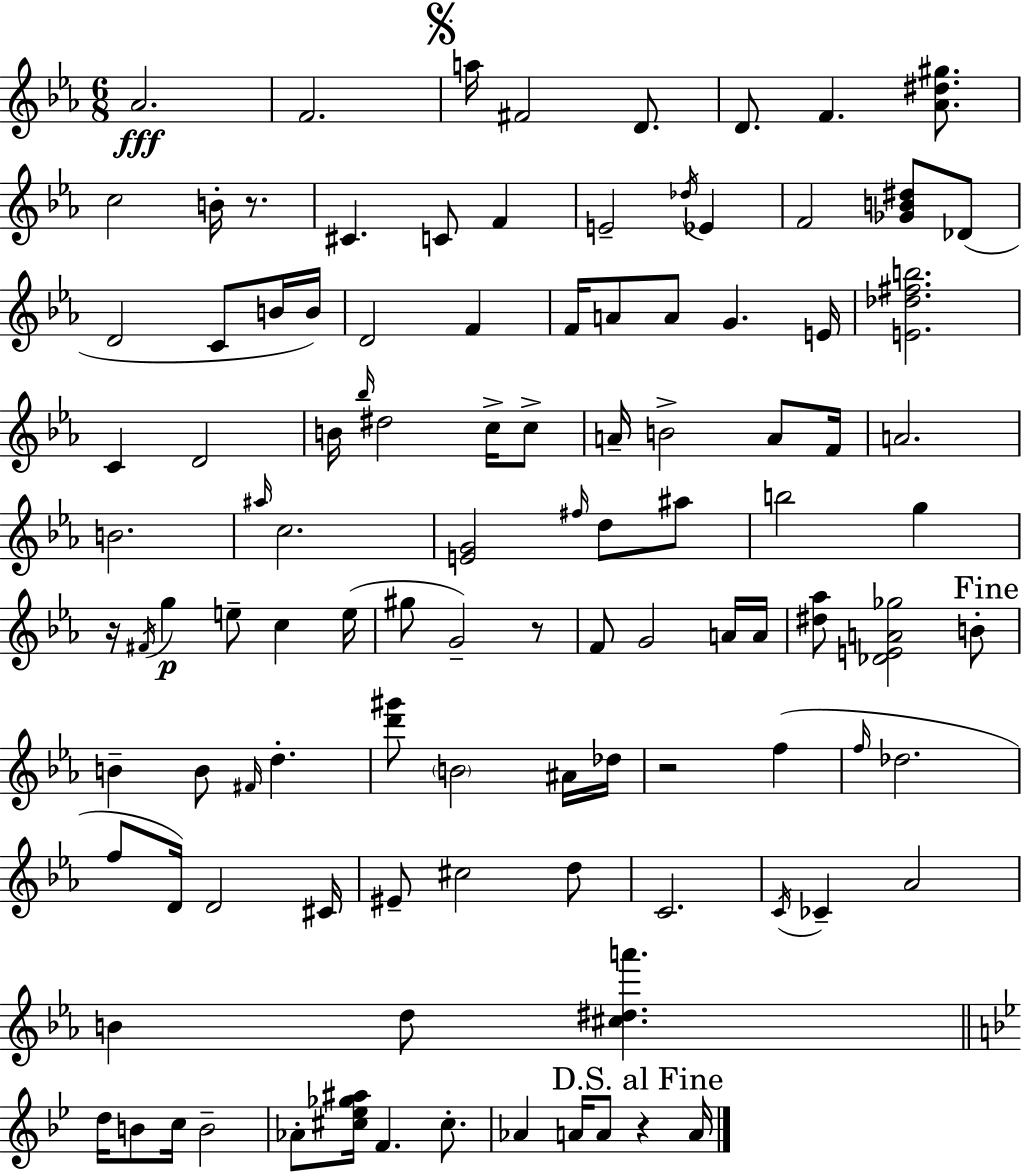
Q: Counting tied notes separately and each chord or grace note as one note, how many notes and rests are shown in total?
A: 108